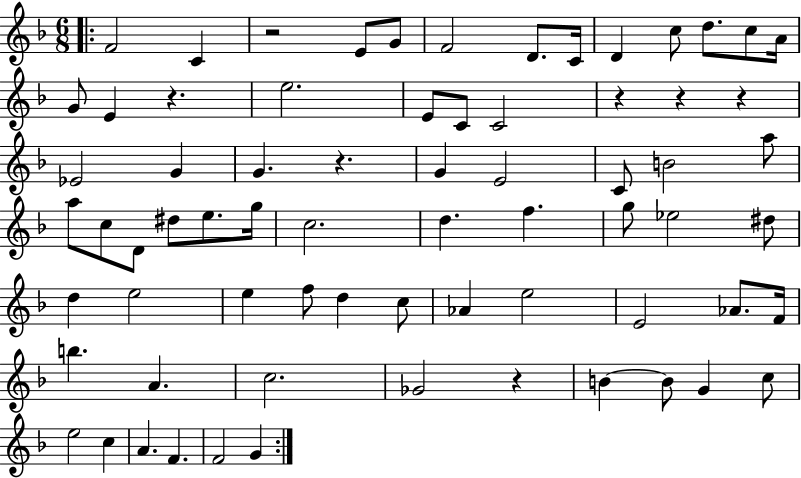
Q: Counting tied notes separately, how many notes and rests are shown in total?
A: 70